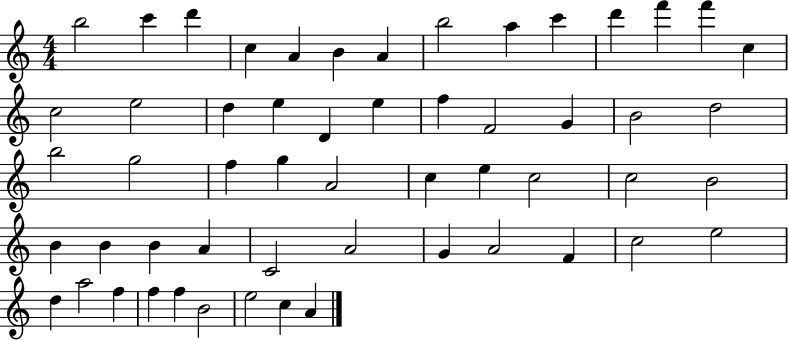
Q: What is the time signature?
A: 4/4